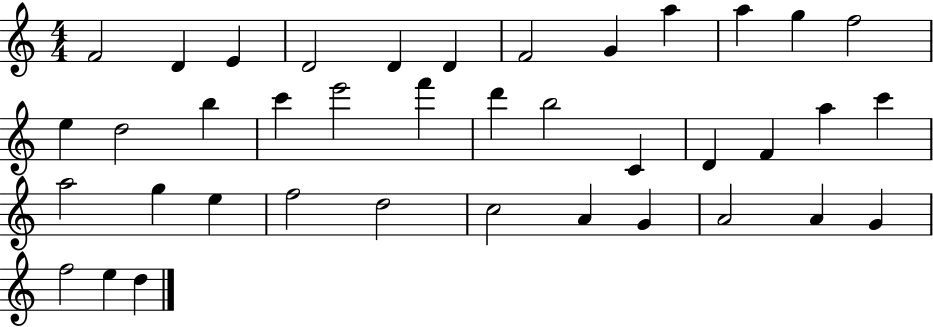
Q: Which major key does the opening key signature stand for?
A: C major